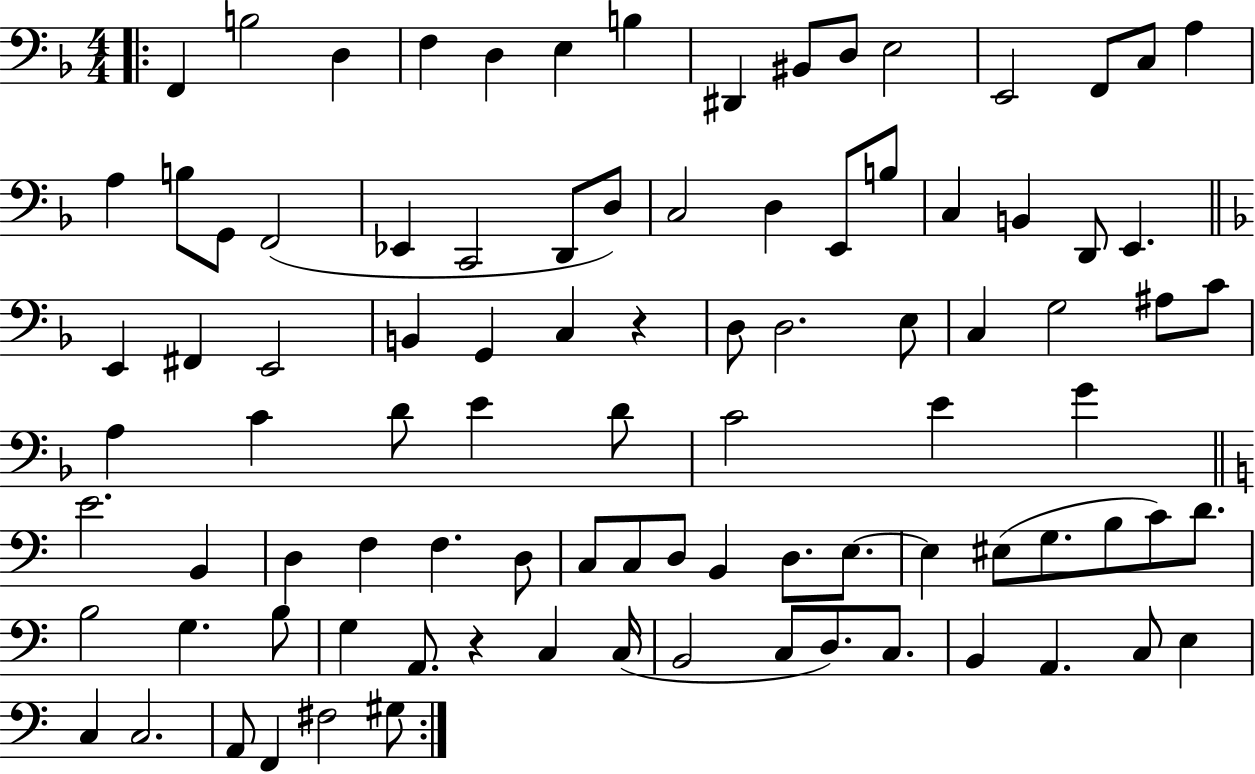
{
  \clef bass
  \numericTimeSignature
  \time 4/4
  \key f \major
  \repeat volta 2 { \bar ".|:" f,4 b2 d4 | f4 d4 e4 b4 | dis,4 bis,8 d8 e2 | e,2 f,8 c8 a4 | \break a4 b8 g,8 f,2( | ees,4 c,2 d,8 d8) | c2 d4 e,8 b8 | c4 b,4 d,8 e,4. | \break \bar "||" \break \key d \minor e,4 fis,4 e,2 | b,4 g,4 c4 r4 | d8 d2. e8 | c4 g2 ais8 c'8 | \break a4 c'4 d'8 e'4 d'8 | c'2 e'4 g'4 | \bar "||" \break \key a \minor e'2. b,4 | d4 f4 f4. d8 | c8 c8 d8 b,4 d8. e8.~ | e4 eis8( g8. b8 c'8) d'8. | \break b2 g4. b8 | g4 a,8. r4 c4 c16( | b,2 c8 d8.) c8. | b,4 a,4. c8 e4 | \break c4 c2. | a,8 f,4 fis2 gis8 | }
}